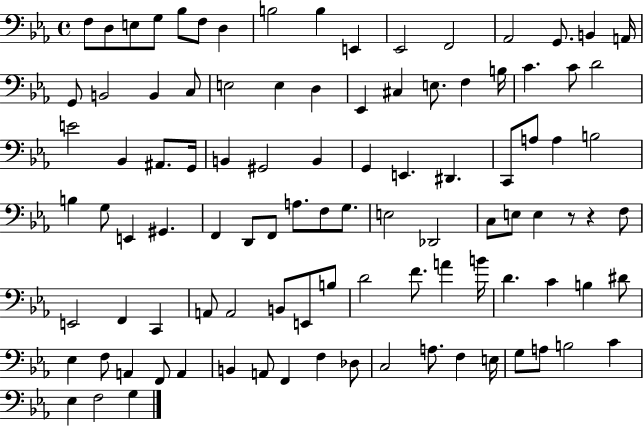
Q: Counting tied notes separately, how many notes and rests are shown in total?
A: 100